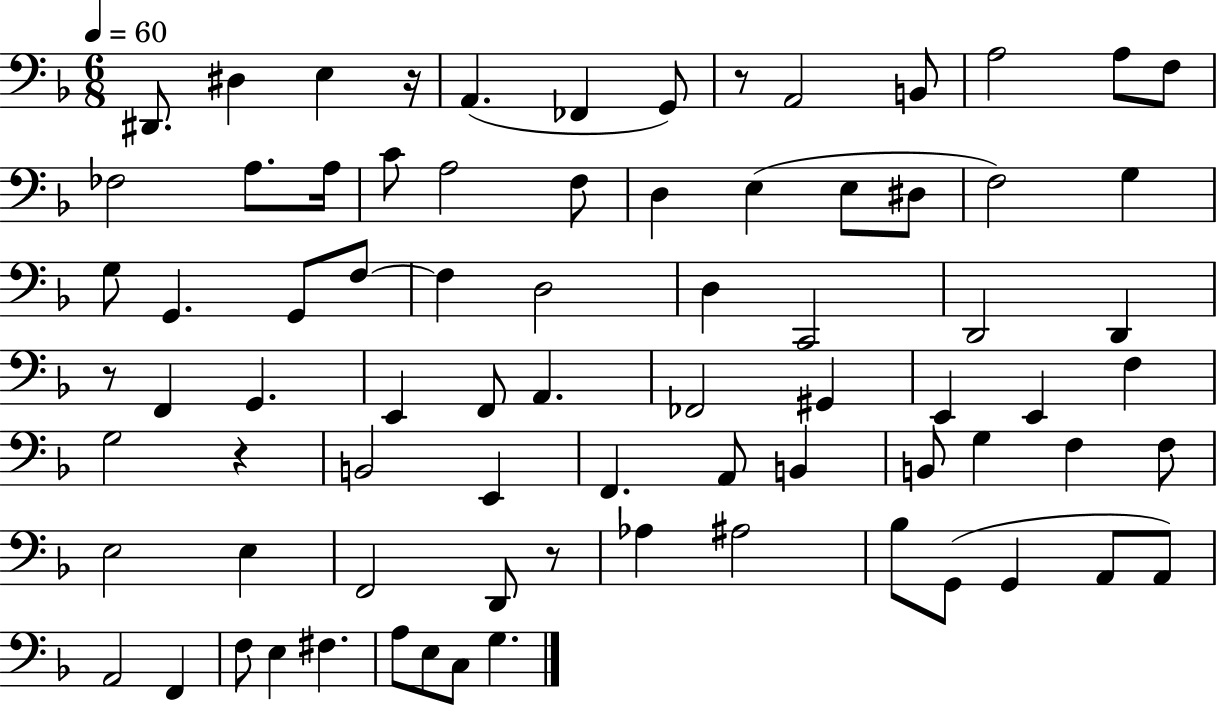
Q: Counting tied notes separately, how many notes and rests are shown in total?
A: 78